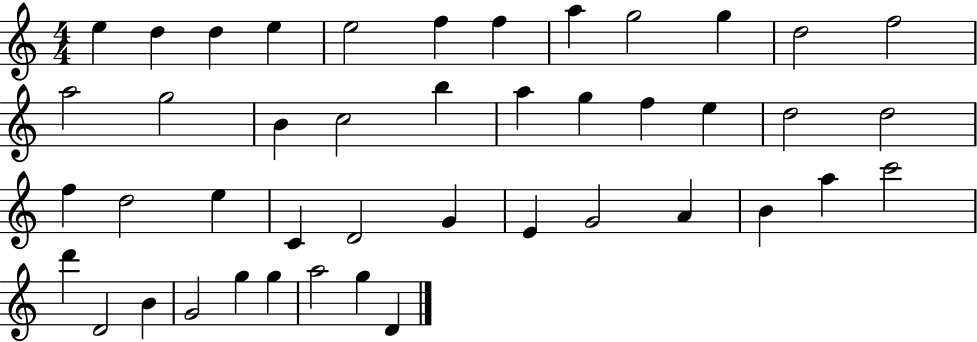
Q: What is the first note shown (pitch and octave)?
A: E5